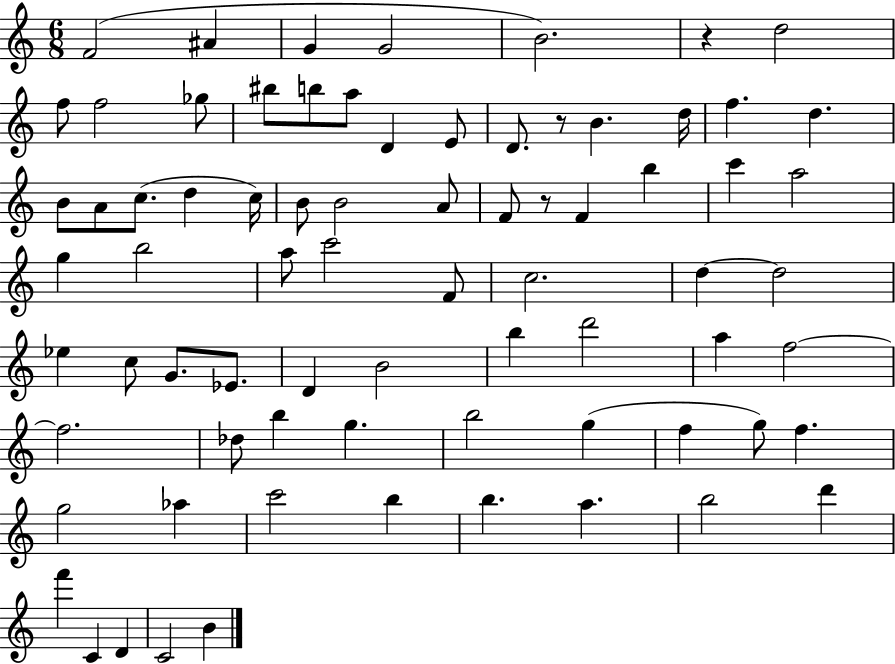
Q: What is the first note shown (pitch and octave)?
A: F4